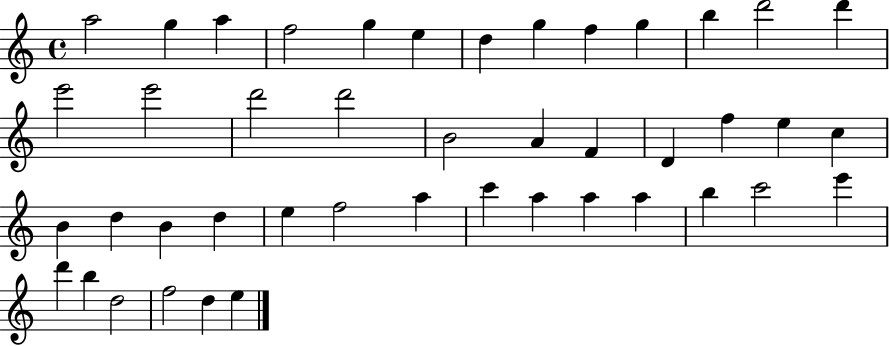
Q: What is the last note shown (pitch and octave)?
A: E5